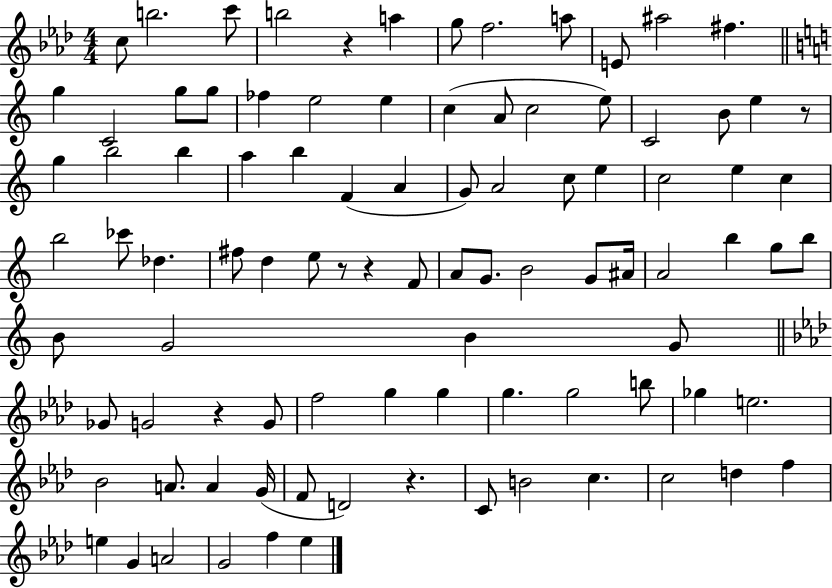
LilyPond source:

{
  \clef treble
  \numericTimeSignature
  \time 4/4
  \key aes \major
  c''8 b''2. c'''8 | b''2 r4 a''4 | g''8 f''2. a''8 | e'8 ais''2 fis''4. | \break \bar "||" \break \key a \minor g''4 c'2 g''8 g''8 | fes''4 e''2 e''4 | c''4( a'8 c''2 e''8) | c'2 b'8 e''4 r8 | \break g''4 b''2 b''4 | a''4 b''4 f'4( a'4 | g'8) a'2 c''8 e''4 | c''2 e''4 c''4 | \break b''2 ces'''8 des''4. | fis''8 d''4 e''8 r8 r4 f'8 | a'8 g'8. b'2 g'8 ais'16 | a'2 b''4 g''8 b''8 | \break b'8 g'2 b'4 g'8 | \bar "||" \break \key aes \major ges'8 g'2 r4 g'8 | f''2 g''4 g''4 | g''4. g''2 b''8 | ges''4 e''2. | \break bes'2 a'8. a'4 g'16( | f'8 d'2) r4. | c'8 b'2 c''4. | c''2 d''4 f''4 | \break e''4 g'4 a'2 | g'2 f''4 ees''4 | \bar "|."
}